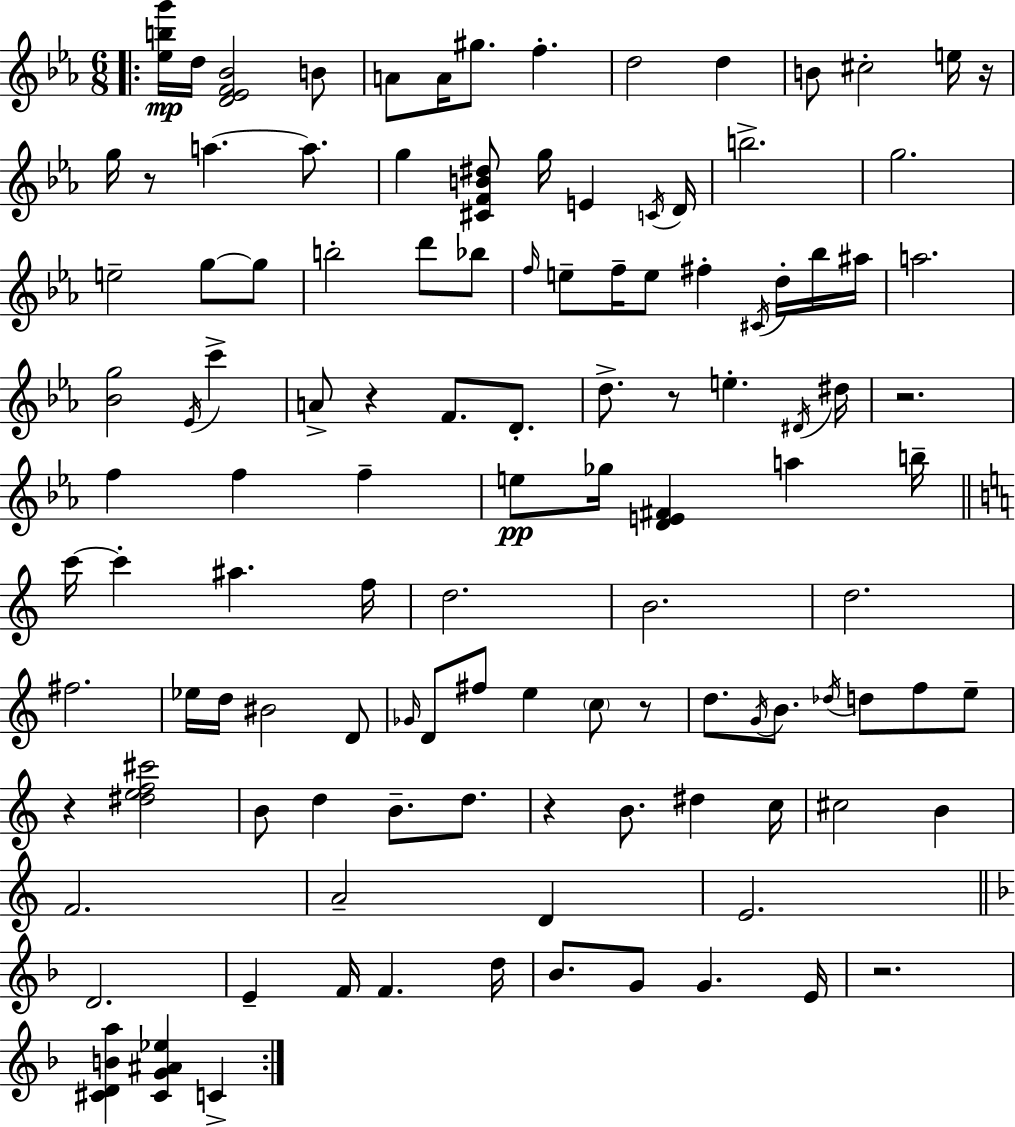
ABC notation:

X:1
T:
M:6/8
L:1/8
K:Cm
|: !mp![e=bg']/2 d/2 [DEF_B]4 =B | =A =A/2 ^g3/2 .f3 | d4 d2 | =B .^c4 =e/2 z/2 |
g/2 z =a3- =a3/2 | g2 [^CF=B^d] g/2 =E2 {/=C/2} =D/2 | !accent!=b6 | g6 |
!tenuto!=e4 g- g | .=b4 d' _b | {f/2} !tenuto!=e !tenuto!f/2 =e .^f2 {/^C/2} .d/2 b/2 ^a/2 | =a6 |
[Bg]4 {/E/2} !accent!c'2 | !accent!=A z2 F3/2 .D3/2 | !accent!d3/2 z .=e3 {/^D/2} ^d/2 | z6 |
f2 f2 !tenuto!f2 | !pp!=e _g/2 [D=E^F]2 =a2 !tenuto!=b/2 ||
K:Am
c'/2- .c'2 ^a3 f/2 | d6 | B6 | d6 |
^f6 | _e/2 d/2 ^B4 D | {_G/2} D ^f e2 c z | d3/2 {/G/2} B3/2 {/_d/2} =d f !tenuto!e |
z2 [^def^c']4 | B d2 !tenuto!B3/2 d3/2 | z2 B3/2 ^d2 c/2 | ^c4 B2 |
F6 | !tenuto!A4 D2 | E6 ||
K:Dm
D6 | !tenuto!E2 F/2 F3 d/2 | B3/2 G G3 E/2 | z6 |
[^CD=Ba]2 [^CG^A_e]2 !accent!=C2 :|